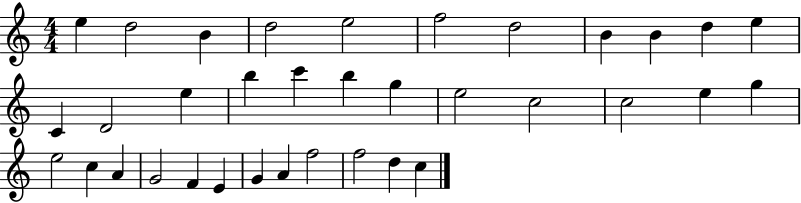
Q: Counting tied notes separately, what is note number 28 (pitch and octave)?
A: F4